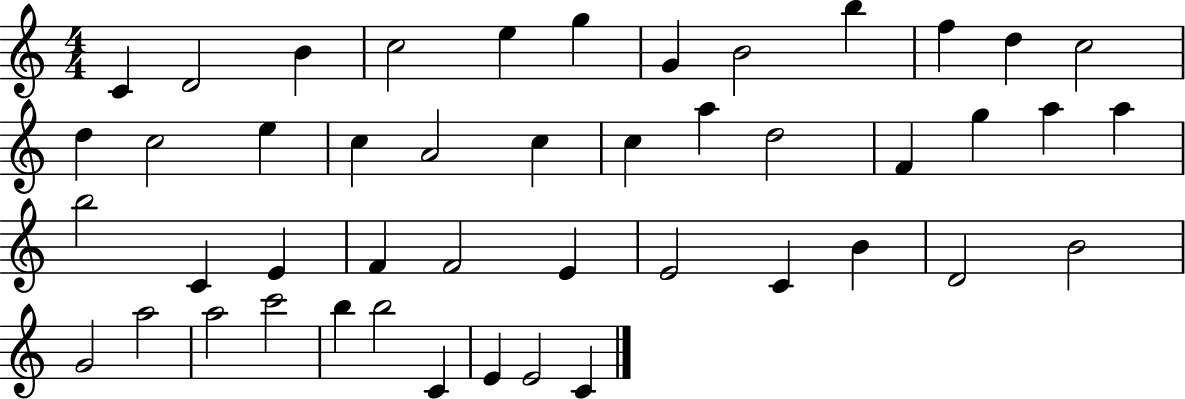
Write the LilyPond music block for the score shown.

{
  \clef treble
  \numericTimeSignature
  \time 4/4
  \key c \major
  c'4 d'2 b'4 | c''2 e''4 g''4 | g'4 b'2 b''4 | f''4 d''4 c''2 | \break d''4 c''2 e''4 | c''4 a'2 c''4 | c''4 a''4 d''2 | f'4 g''4 a''4 a''4 | \break b''2 c'4 e'4 | f'4 f'2 e'4 | e'2 c'4 b'4 | d'2 b'2 | \break g'2 a''2 | a''2 c'''2 | b''4 b''2 c'4 | e'4 e'2 c'4 | \break \bar "|."
}